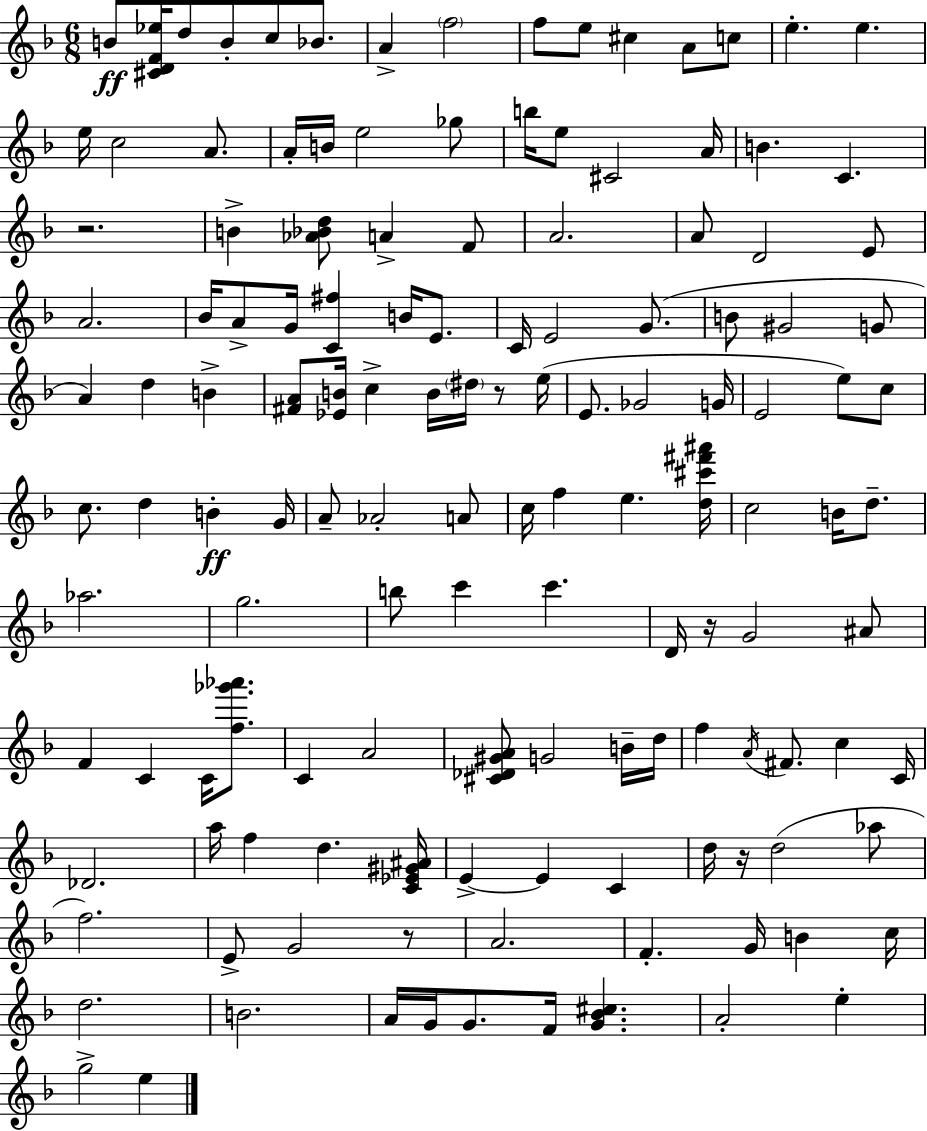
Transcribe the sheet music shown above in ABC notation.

X:1
T:
M:6/8
L:1/8
K:F
!ff!=B [^CDF_e]/2 d .=B =c _B3/2 | !accent!A2 f4 | f e ^c2 A =c | .e3 e3 |
e/2 c4 A3/2 | .A/2 =B/2 e4 _g | =b/2 e ^C4 A/2 | =B3 C3 |
z6 | !accent!=B2 [_A_Bd] !accent!=A2 F | A6 | A D4 E |
A6 | B/2 !accent!A G/2 [C^f]2 =B/2 E3/2 | C/2 E4 (G3/2 | =B ^G4 =G |
A2) d2 !accent!=B2 | [^FA] [_E=B]/2 !accent!c2 =B/2 ^d/2 z (=e/2 | E3/2 _G4 =G/2 | E4 e) c |
c3/2 d2 !ff!.=B2 G/2 | !tenuto!A ._A4 =A | c/2 f2 e3 [d^c'^f'^a']/2 | c4 =B/2 !tenuto!d3/2 |
_a6 | g6 | =b c'2 c'3 | D/2 z/2 G4 ^A |
F2 C2 C/2 [f_g'_a']3/2 | C2 A4 | [^C_D^GA] =G4 !tenuto!=B/2 =d/2 | f2 {/A/2} ^F3/2 c2 C/2 |
_D6 | a/2 f2 d3 [C_E^G^A]/2 | !accent!E2- E2 C2 | d/2 z/2 (d4 _a |
f6) | !accent!E G4 z | A6 | .F3 G/2 =B2 c/2 |
d6 | =B6 | A/2 G/2 G3/2 F/2 [GB^c]3 | .A4 .e2 |
!accent!g4 e2 |]